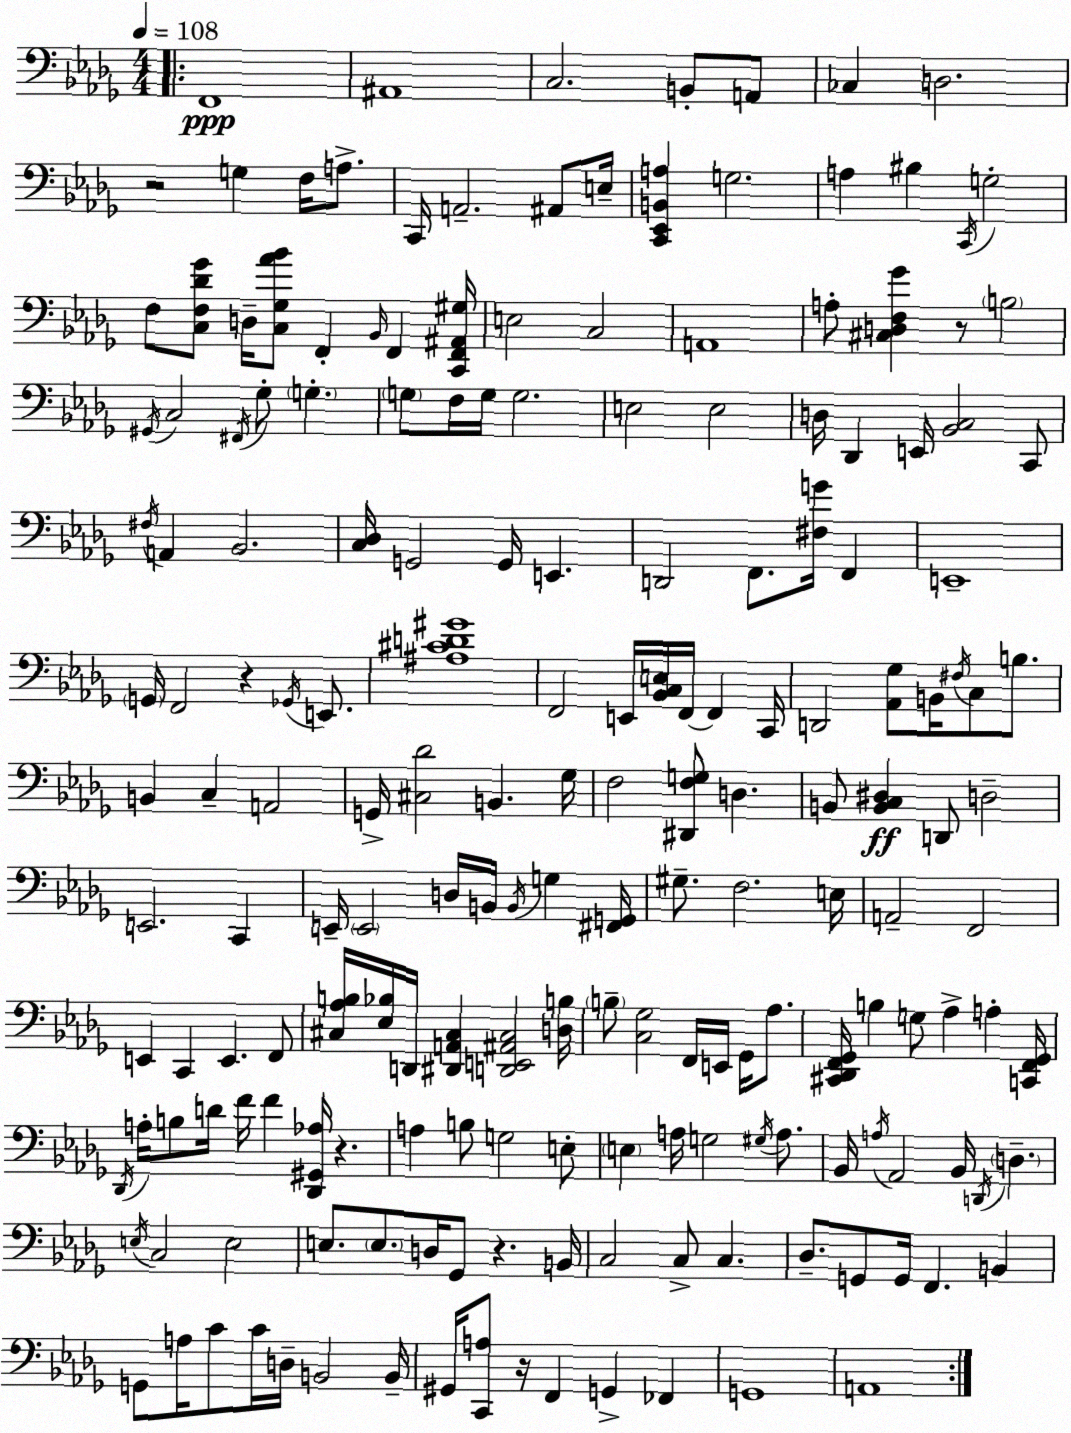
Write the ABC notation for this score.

X:1
T:
M:4/4
L:1/8
Q:1/4=108
K:Bbm clef=bass
|: !ppp!F,,8 | ^A,,8 | C,6 .=B,, =A,, | _C,2 =D,6 |
z4 =G,2 F,/2 !accent!=A,3/2 | C,,/2 !tenuto!=A,,6 ^A,, !tenuto!=E,/2 | [C,,E,,=B,,=A,]2 =G,6 | =A,2 ^B,2 {/C,,/2} .=G,4 |
F, [C,F,DG] !tenuto!=D,/2 [C,G,AB] .F,,2 {B,,/2} F,,2 [C,,F,,^A,,^G,]/2 | =E,4 C,4 | =A,,8 | .=A, [^C,=D,F,G]2 z =B,4 |
{/^G,,/2} C,4 {/^F,,/2} ._G, .=G,3 | =G, F,/2 =G,/2 =G,6 | =E,4 =E,4 | =D,/2 _D,,2 =E,,/2 [B,,C,]4 C,, |
{/^F,/2} =A,,2 B,,6 | [C,D,]/2 =G,,4 =G,,/2 =E,,3 | =D,,4 F,,3/2 [^F,=G]/2 =F,,2 | !tenuto!=E,,8 |
=G,,/2 F,,4 z2 {/_G,,/2} =E,,3/2 | [^A,^C=D^G]8 | F,,4 =E,,/2 [B,,C,=E,]/2 F,,/2- F,,2 C,,/2 | =D,,4 [A,,G,] =B,,/2 {/^F,/2} C, =B,3/2 |
=B,,2 !tenuto!C,2 =A,,4 | !accent!=G,,/2 [^C,D]4 =B,,3 _G,/2 | F,4 [^D,,F,=G,] =D,3 | =B,, !ff![=B,,C,^D,]2 =D,, !tenuto!=D,4 |
=E,,6 C,,2 | !tenuto!=E,,/2 =E,,4 =D,/2 =B,,/2 {/=B,,/2} =G,2 [^F,,=G,,]/2 | !tenuto!^G,3/2 F,6 =E,/2 | !tenuto!=A,,4 F,,4 |
=E,,2 C,,2 =E,,3 F,, | [^C,A,=B,]/2 [E,_B,]/2 =D,,/2 [^D,,=A,,^C,]2 [=D,,=E,,^A,,^C,]4 [=D,=B,]/2 | !tenuto!=B, [C,G,]4 F,,/2 =E,,/2 G,,/2 A,3/2 | [^C,,D,,F,,G,,]/2 =B,2 =G, !accent!A,2 .=A,2 [=C,,F,,_G,,]/2 |
{/D,,/2} .=A,/2 =B, =D/2 F/2 F2 [_D,,^G,,_A,]/2 z3 | =A,2 =B, =G,4 .=E, | =E,2 =A,/2 =G,4 {/^G,/2} =A,3/2 | B,,/2 {/=A,/2} _A,,4 B,,/2 {/=D,,/2} !tenuto!=D,3 |
{/=E,/2} C,4 =E,4 | =E,3/2 =E,3/2 =D,/2 G,, z3 =B,,/2 | C,4 !accent!C, C,3 | !tenuto!D,3/2 =G,, =G,,/2 F,,3 =B,,2 |
=G,, =A,/2 C C/2 !tenuto!=D,/2 =B,,4 !tenuto!=B,,/2 | ^G,,/2 [C,,=A,] z/2 F,,2 !accent!=G,,2 _F,,2 | =G,,8 | =A,,8 :|